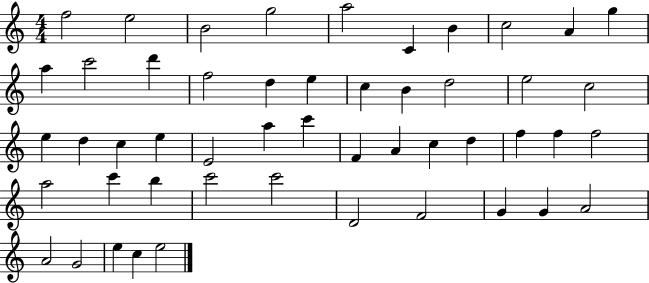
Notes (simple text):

F5/h E5/h B4/h G5/h A5/h C4/q B4/q C5/h A4/q G5/q A5/q C6/h D6/q F5/h D5/q E5/q C5/q B4/q D5/h E5/h C5/h E5/q D5/q C5/q E5/q E4/h A5/q C6/q F4/q A4/q C5/q D5/q F5/q F5/q F5/h A5/h C6/q B5/q C6/h C6/h D4/h F4/h G4/q G4/q A4/h A4/h G4/h E5/q C5/q E5/h